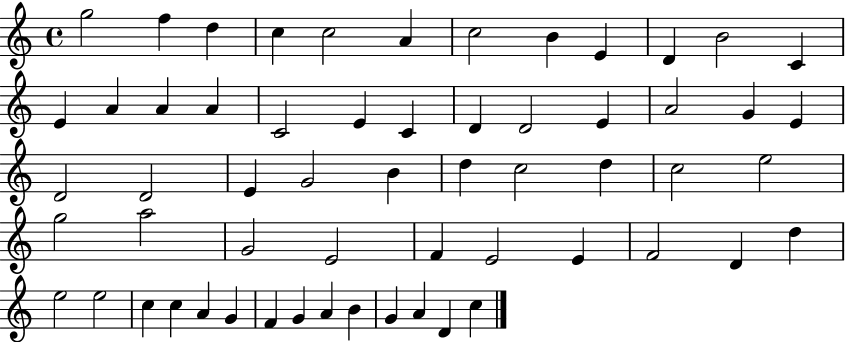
{
  \clef treble
  \time 4/4
  \defaultTimeSignature
  \key c \major
  g''2 f''4 d''4 | c''4 c''2 a'4 | c''2 b'4 e'4 | d'4 b'2 c'4 | \break e'4 a'4 a'4 a'4 | c'2 e'4 c'4 | d'4 d'2 e'4 | a'2 g'4 e'4 | \break d'2 d'2 | e'4 g'2 b'4 | d''4 c''2 d''4 | c''2 e''2 | \break g''2 a''2 | g'2 e'2 | f'4 e'2 e'4 | f'2 d'4 d''4 | \break e''2 e''2 | c''4 c''4 a'4 g'4 | f'4 g'4 a'4 b'4 | g'4 a'4 d'4 c''4 | \break \bar "|."
}